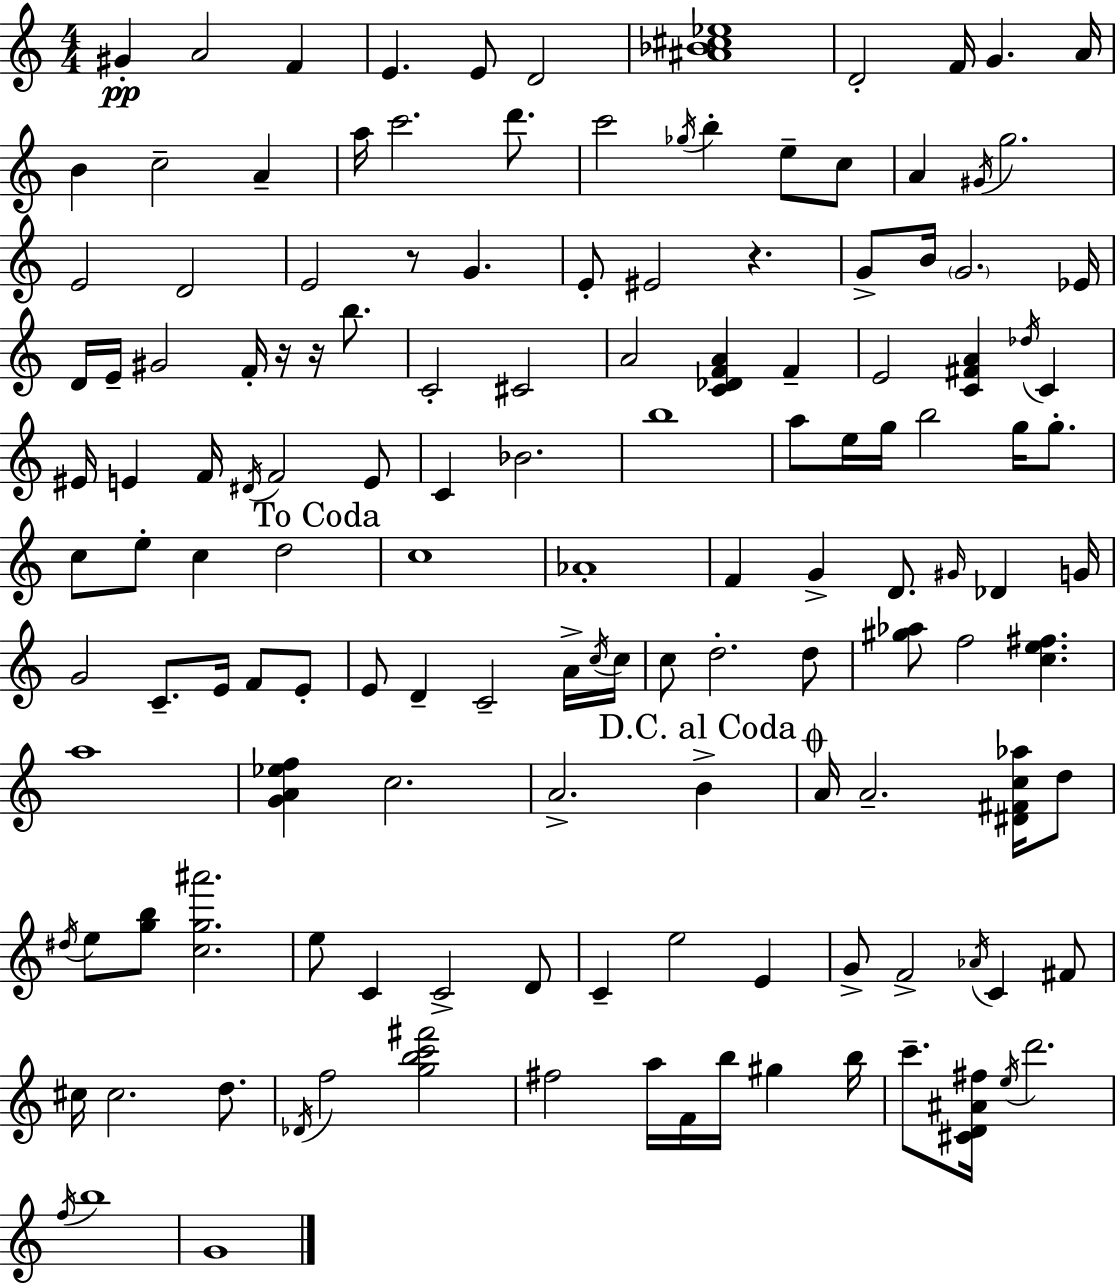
X:1
T:
M:4/4
L:1/8
K:C
!pp!.^G2 A4 F2 | E3 E D4 | [^A_B^c_e]8 | .D4 F/2 G3 A/2 |
B2 !tenuto!c4 !tenuto!A2 | a/2 c'6 d'3/2 | c'4 {/_g/2} .b2 !tenuto!e c | A2 {/^G/2} =g6 |
E4 D4 | E4 z G3 | .E ^E4 z3 | !accent!G B/2 G6 _E/2 |
D/2 !tenuto!E/2 ^G4 .F/2 z/2 z/2 b3/2 | .C4 ^C4 | A4 [C_DFA]2 !tenuto!F2 | E4 [C^FA]2 {/_d/2} C2 |
^E/2 =E2 F/2 {/^D/2} F4 =E | C2 _B6 | b8 | a e/2 g/2 b4 g/2 .g3/2 |
c .e c2 d4 "^To Coda"| c8 | ._A8 | F2 !accent!G2 D3/2 {^G/2} _D2 =G/2 |
G4 !tenuto!C3/2 E/2 F .E | E !tenuto!D2 !tenuto!C4 !accent!A/2 {/c/2} c/2 | c .d6 d | [^g_a] f4 [ce^f]3 |
a8 | [GA_ef]2 c6 | !accent!A6 !accent!B2 "^D.C. al Coda"| !coda!A/2 !tenuto!A6 [^D^Fc_a]/2 =d |
{/^d/2} e [gb] [cg^a']6 | e C2 !accent!C4 D | !tenuto!C2 e4 E2 | !accent!G !accent!F4 {/_A/2} C2 ^F |
^c/2 ^c6 d3/2 | {/_D/2} f4 [gbc'^f']4 | ^f4 a/2 =F/2 b/2 ^g2 b/2 | !tenuto!c'3/2 [^CD^A^f]/2 {/e/2} d'6 |
{/f/2} b8 | G8 |]